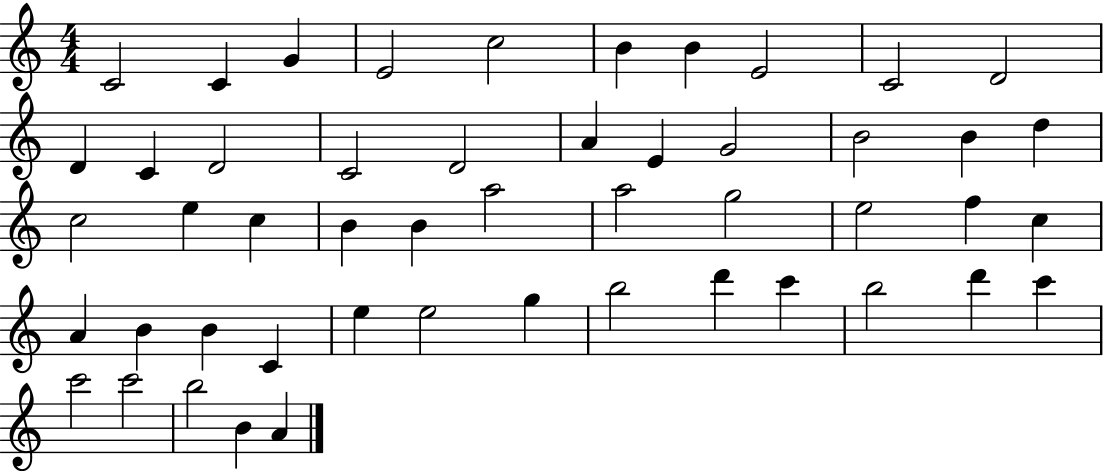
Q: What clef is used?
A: treble